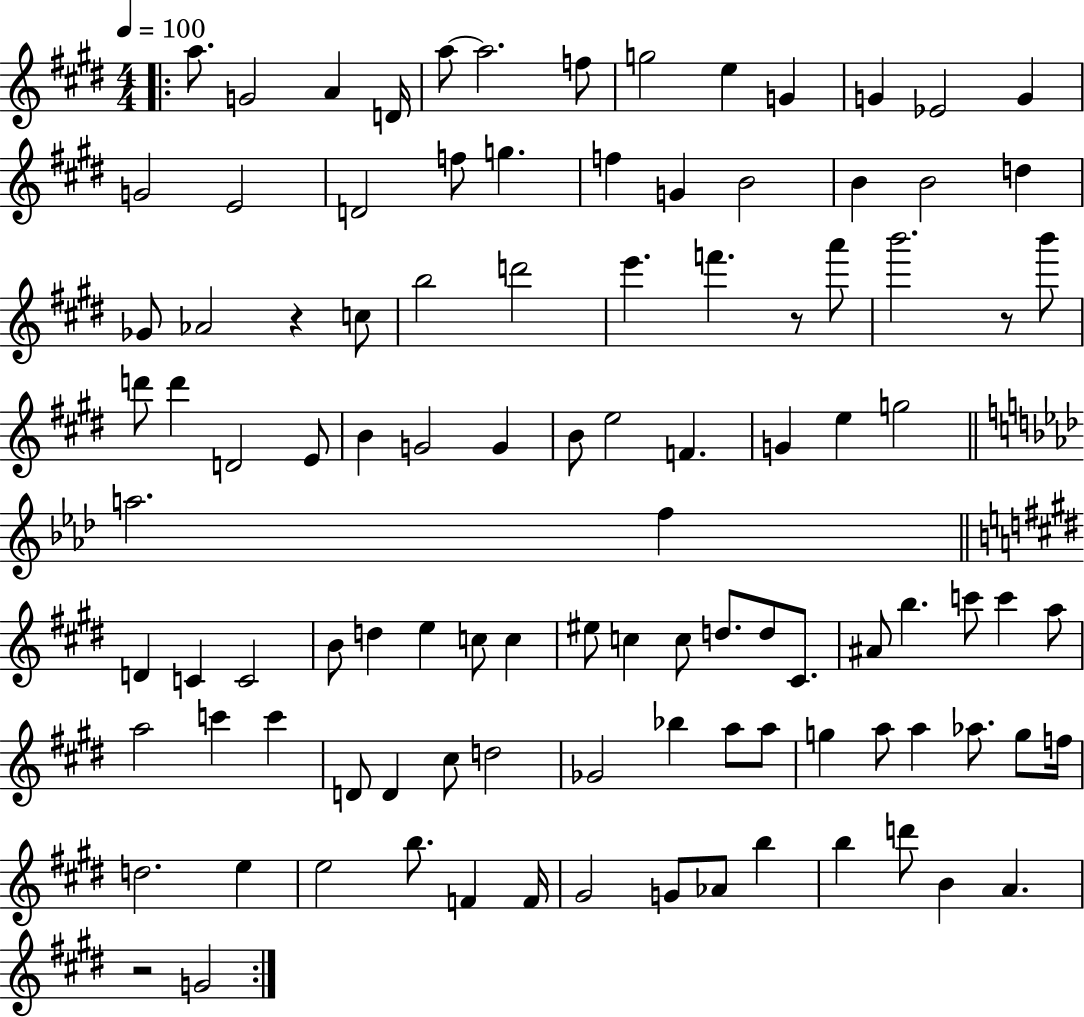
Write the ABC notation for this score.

X:1
T:
M:4/4
L:1/8
Q:1/4=100
K:E
|: a3/2 =G4 A2 =D/2 | a- a6 =f | =g4 e2 =G2 | =G2 _E4 =G2 |
=G4 E4 | =D4 =f =g3 | =f2 =G2 B4 | B2 B4 =d2 |
_G _A4 z2 =c | b4 =d'4 | e'3 =f'3 z a' | b'6 z b' |
=d' =d'2 =D4 E | B2 =G4 =G2 | B e4 =F3 | =G2 e2 =g4 ||
K:Ab
=a6 f2 ||
K:E
=D2 =C2 =C4 | B =d2 e2 =c =c2 | ^e =c2 =c =d3/2 =d ^C3/2 | ^A b3 =c' =c'2 =a |
a4 =c'2 =c'2 | =D =D2 c =d4 | _G4 _b2 a a | =g2 a a2 _a3/2 =g =f/2 |
=d6 e2 | e4 b3/2 =F2 =F/2 | G4 =G _A b2 | b2 =d' B2 A3 |
z4 =G4 :|